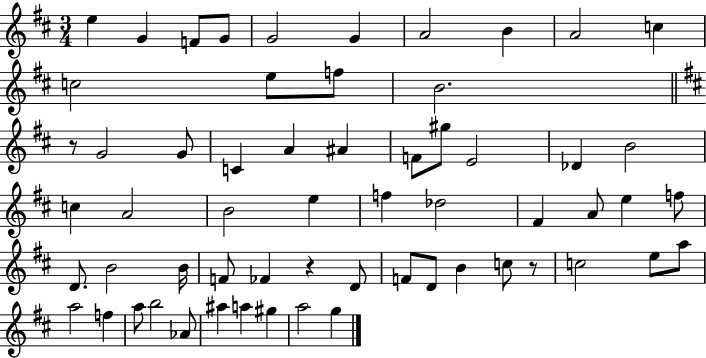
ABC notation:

X:1
T:
M:3/4
L:1/8
K:D
e2 G2 =F G | G4 G2 | A4 B2 | A4 =c2 |
=c4 e =f | B6 ||
K:D
z G4 G | =C2 A2 ^A2 | =F ^g E4 | _D2 B4 |
=c2 A4 | B4 e2 | =f2 _d4 | F2 A e2 =f |
D3/2 B4 B/2 | =F _F2 z2 D | =F D B2 =c z | =c4 e a |
a4 =f2 | a b4 _A | ^a2 =a2 ^g2 | a4 g2 |]